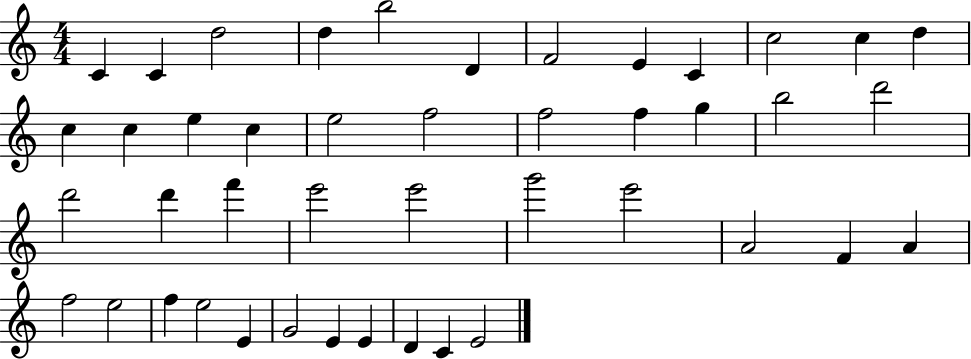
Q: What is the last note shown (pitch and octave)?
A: E4